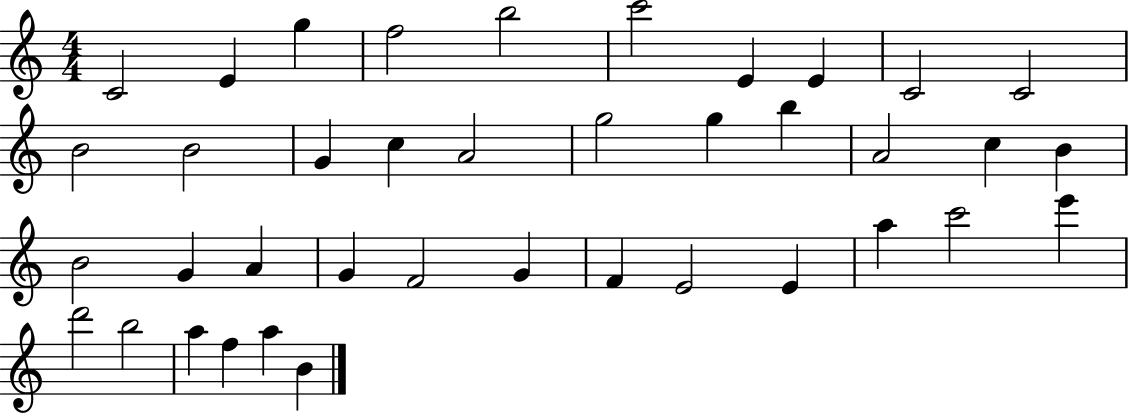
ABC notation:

X:1
T:
M:4/4
L:1/8
K:C
C4 E2 g2 | f4 b4 | c'4 E2 E2 | C4 C4 |
B4 B4 | G2 c2 A4 | g4 g2 b2 | A4 c2 B2 |
B4 G2 A2 | G2 F4 G2 | F2 E4 E2 | a2 c'4 e'2 |
d'4 b4 | a2 f2 a2 B2 |]